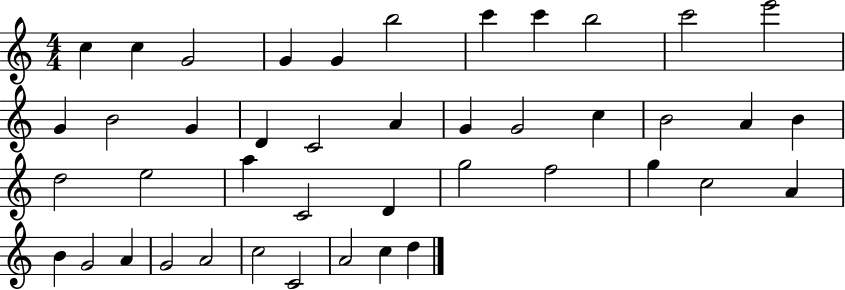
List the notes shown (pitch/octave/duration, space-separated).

C5/q C5/q G4/h G4/q G4/q B5/h C6/q C6/q B5/h C6/h E6/h G4/q B4/h G4/q D4/q C4/h A4/q G4/q G4/h C5/q B4/h A4/q B4/q D5/h E5/h A5/q C4/h D4/q G5/h F5/h G5/q C5/h A4/q B4/q G4/h A4/q G4/h A4/h C5/h C4/h A4/h C5/q D5/q